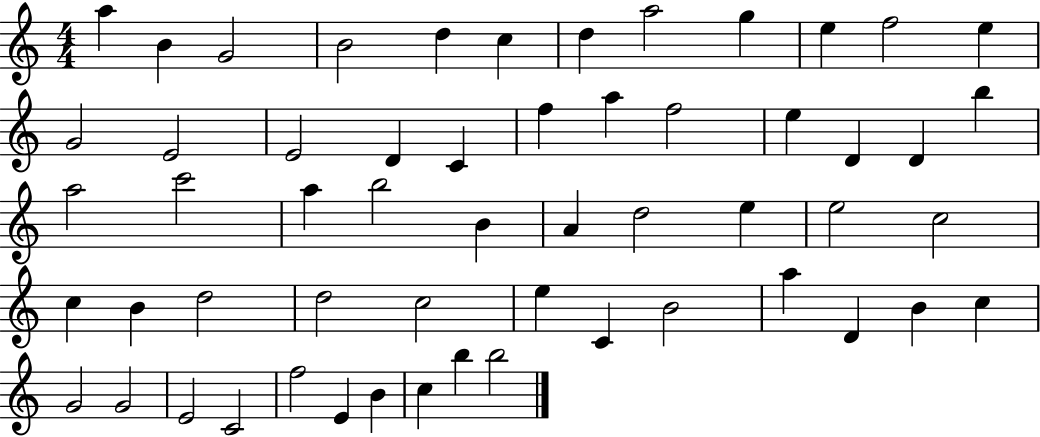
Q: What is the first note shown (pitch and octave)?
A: A5